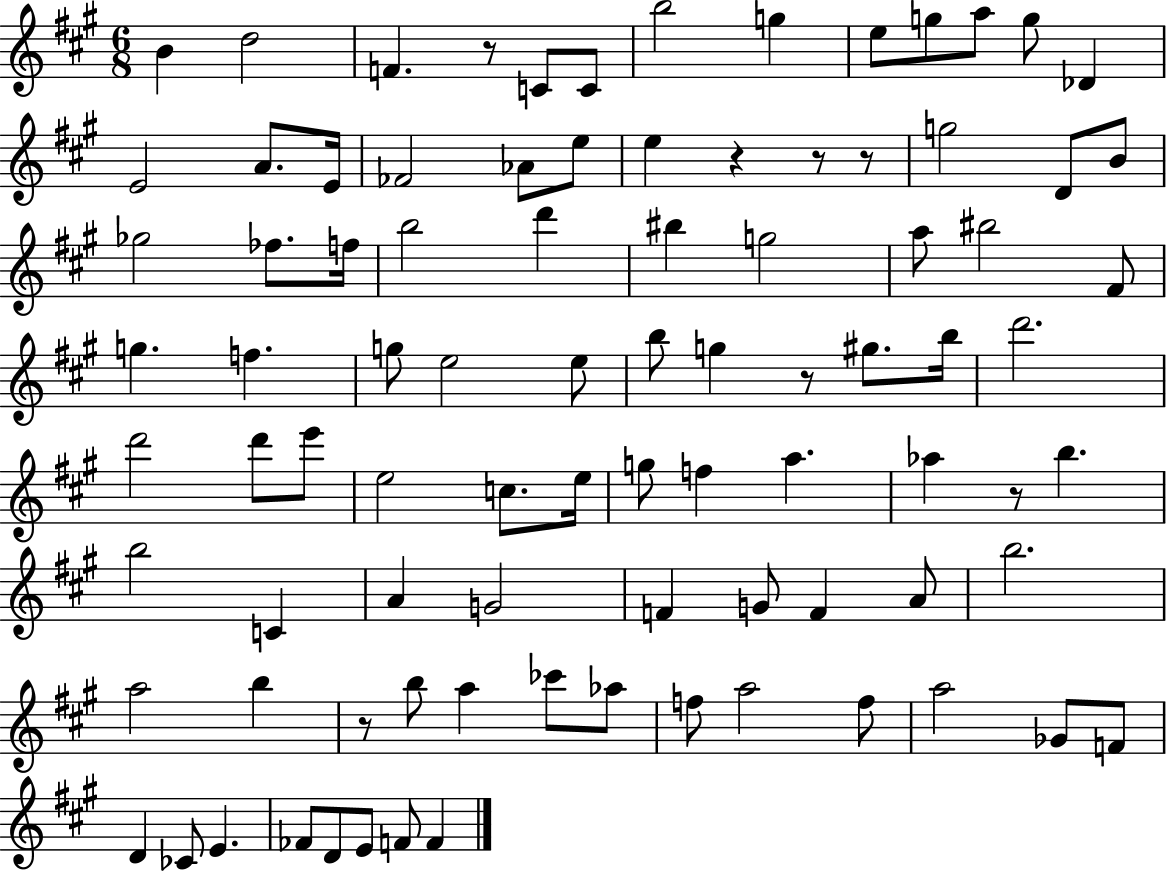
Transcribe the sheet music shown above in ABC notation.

X:1
T:
M:6/8
L:1/8
K:A
B2 d4 | =F3 z =C =C | b4 =g2 | e =g a =g _D2 |
E4 A3/2 E/2 | _F4 _A e | e2 z2 z z | =g4 D B |
_g4 _f3/2 =f/2 | b4 d'2 | ^b2 =g4 | a ^b4 F |
=g3 =f3 | =g e4 e | b =g2 z ^g3/2 b/2 | d'6 |
d'4 d' e' | e4 =c3/2 e/2 | =g =f2 a3 | _a2 z b3 |
b4 =C2 | A2 =G4 | =F2 =G =F2 A | b6 |
a4 b2 | z b a2 _c' _a | =f a4 =f | a4 _G =F |
D2 _C E3 | _F D E =F =F2 |]